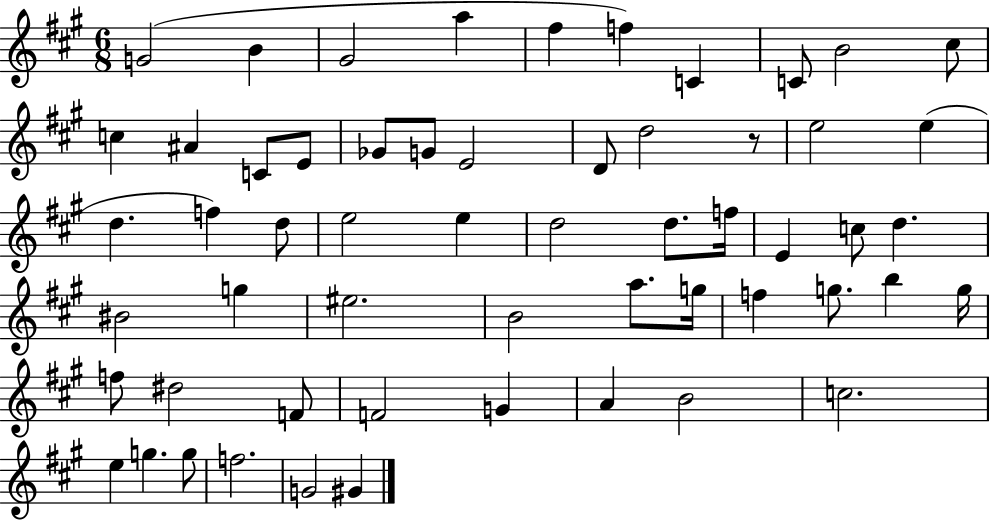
{
  \clef treble
  \numericTimeSignature
  \time 6/8
  \key a \major
  g'2( b'4 | gis'2 a''4 | fis''4 f''4) c'4 | c'8 b'2 cis''8 | \break c''4 ais'4 c'8 e'8 | ges'8 g'8 e'2 | d'8 d''2 r8 | e''2 e''4( | \break d''4. f''4) d''8 | e''2 e''4 | d''2 d''8. f''16 | e'4 c''8 d''4. | \break bis'2 g''4 | eis''2. | b'2 a''8. g''16 | f''4 g''8. b''4 g''16 | \break f''8 dis''2 f'8 | f'2 g'4 | a'4 b'2 | c''2. | \break e''4 g''4. g''8 | f''2. | g'2 gis'4 | \bar "|."
}